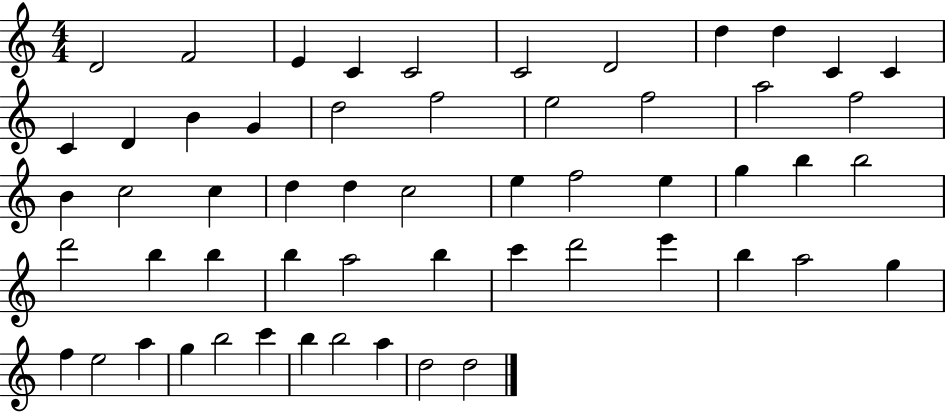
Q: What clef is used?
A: treble